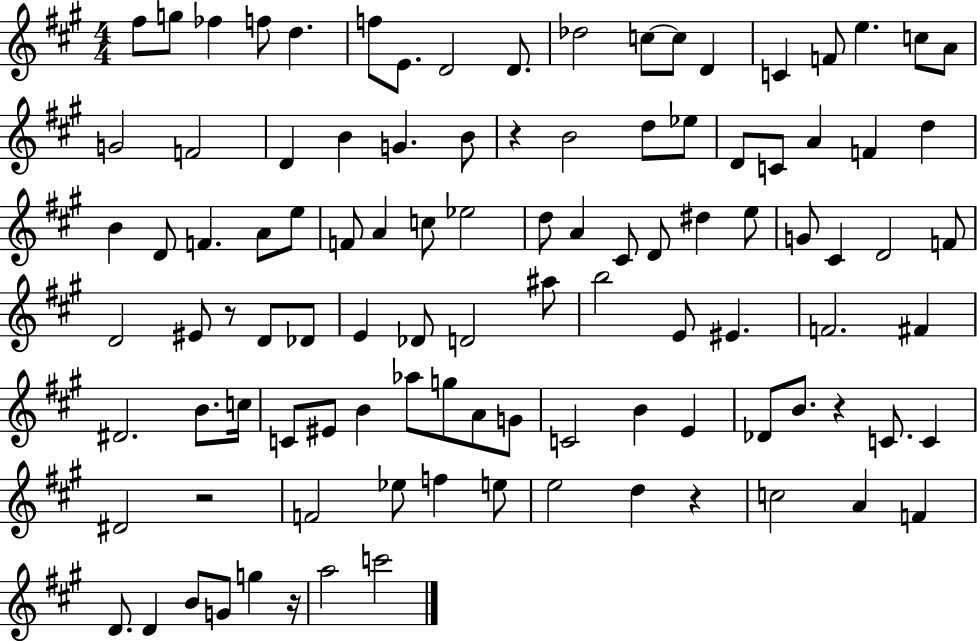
{
  \clef treble
  \numericTimeSignature
  \time 4/4
  \key a \major
  fis''8 g''8 fes''4 f''8 d''4. | f''8 e'8. d'2 d'8. | des''2 c''8~ c''8 d'4 | c'4 f'8 e''4. c''8 a'8 | \break g'2 f'2 | d'4 b'4 g'4. b'8 | r4 b'2 d''8 ees''8 | d'8 c'8 a'4 f'4 d''4 | \break b'4 d'8 f'4. a'8 e''8 | f'8 a'4 c''8 ees''2 | d''8 a'4 cis'8 d'8 dis''4 e''8 | g'8 cis'4 d'2 f'8 | \break d'2 eis'8 r8 d'8 des'8 | e'4 des'8 d'2 ais''8 | b''2 e'8 eis'4. | f'2. fis'4 | \break dis'2. b'8. c''16 | c'8 eis'8 b'4 aes''8 g''8 a'8 g'8 | c'2 b'4 e'4 | des'8 b'8. r4 c'8. c'4 | \break dis'2 r2 | f'2 ees''8 f''4 e''8 | e''2 d''4 r4 | c''2 a'4 f'4 | \break d'8. d'4 b'8 g'8 g''4 r16 | a''2 c'''2 | \bar "|."
}